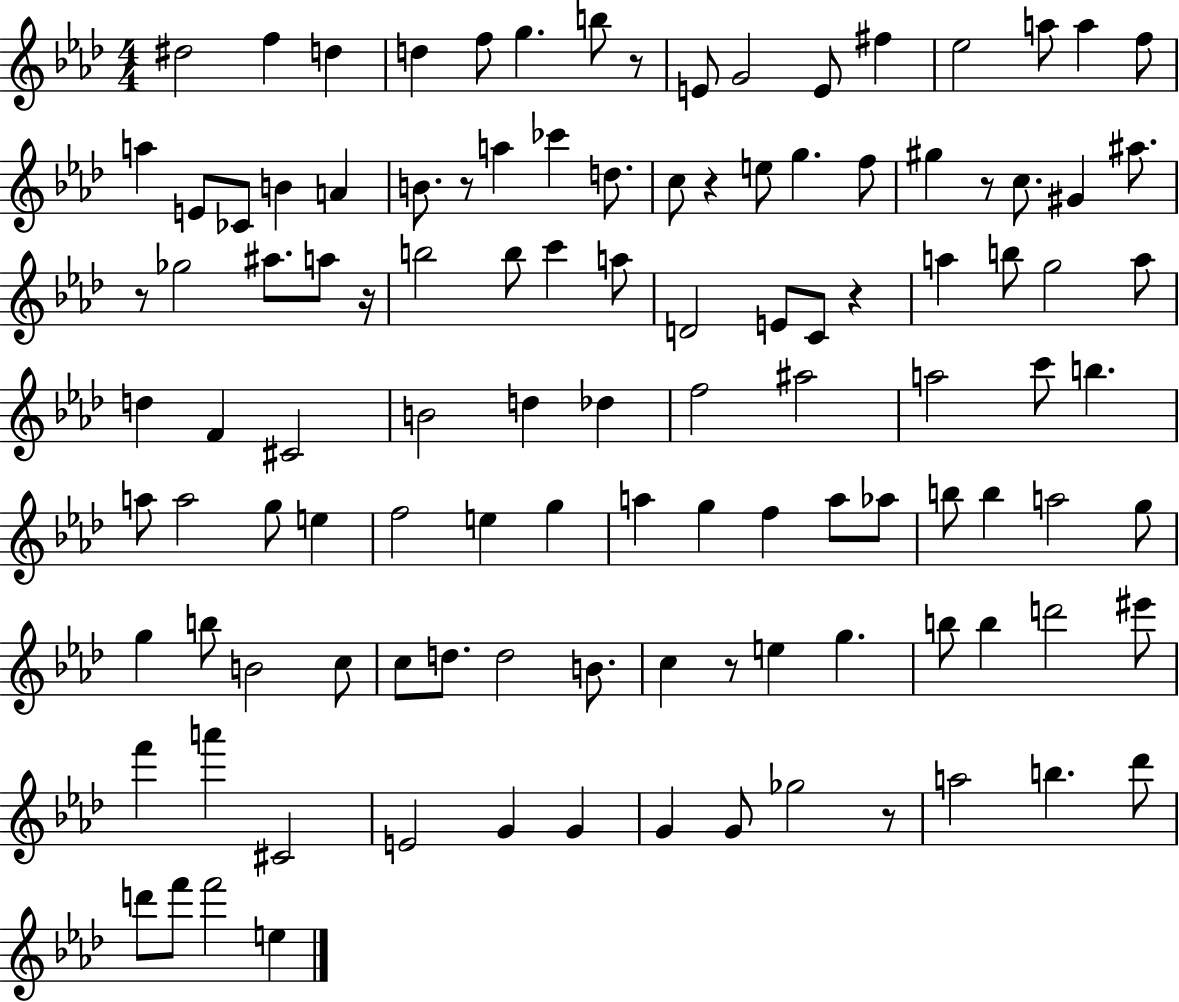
D#5/h F5/q D5/q D5/q F5/e G5/q. B5/e R/e E4/e G4/h E4/e F#5/q Eb5/h A5/e A5/q F5/e A5/q E4/e Cb4/e B4/q A4/q B4/e. R/e A5/q Cb6/q D5/e. C5/e R/q E5/e G5/q. F5/e G#5/q R/e C5/e. G#4/q A#5/e. R/e Gb5/h A#5/e. A5/e R/s B5/h B5/e C6/q A5/e D4/h E4/e C4/e R/q A5/q B5/e G5/h A5/e D5/q F4/q C#4/h B4/h D5/q Db5/q F5/h A#5/h A5/h C6/e B5/q. A5/e A5/h G5/e E5/q F5/h E5/q G5/q A5/q G5/q F5/q A5/e Ab5/e B5/e B5/q A5/h G5/e G5/q B5/e B4/h C5/e C5/e D5/e. D5/h B4/e. C5/q R/e E5/q G5/q. B5/e B5/q D6/h E#6/e F6/q A6/q C#4/h E4/h G4/q G4/q G4/q G4/e Gb5/h R/e A5/h B5/q. Db6/e D6/e F6/e F6/h E5/q